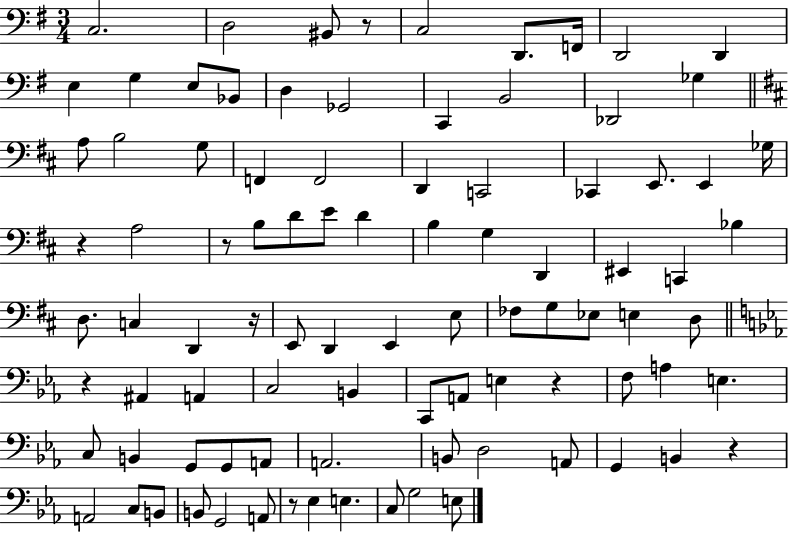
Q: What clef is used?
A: bass